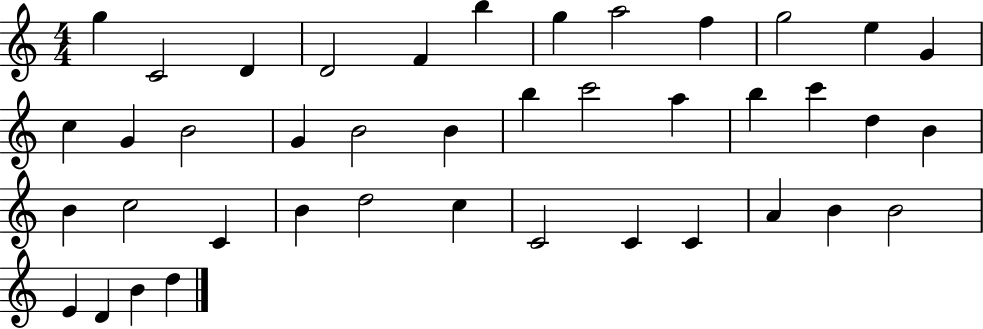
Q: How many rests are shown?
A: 0